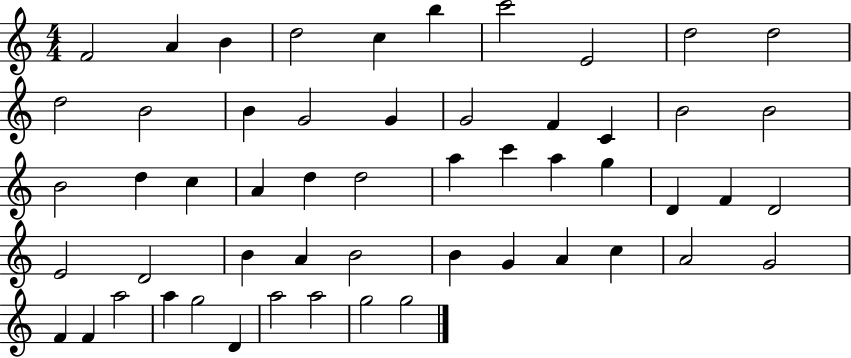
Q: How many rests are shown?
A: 0